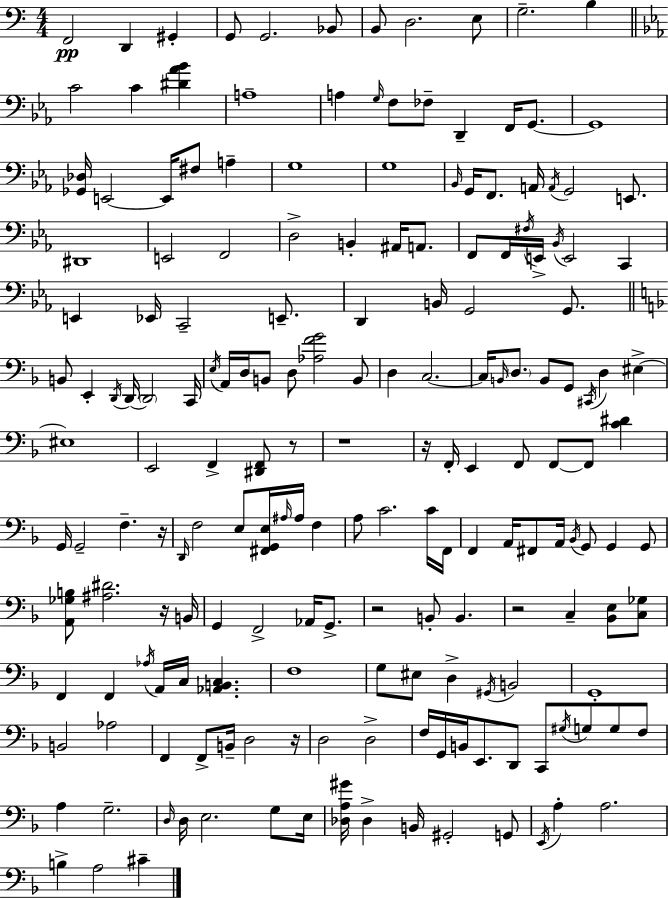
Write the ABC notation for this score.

X:1
T:
M:4/4
L:1/8
K:C clef=bass
!pp!F,,4 D,,2 .^G,,2 | G,, G,,6 _B,, | B,, D,6 E, | !tenuto!G,6 B,2 ||
K:Cm clef=bass
C4 C2 [^DAB]2 | !tenuto!=A,8 | =A,2 {G,/2} F, !tenuto!_F, !tenuto!D,,2 =F,,/2 G,,3/2- | G,,8 |
[_G,,_D,]/2 =E,,4- =E,,/2 ^F, !tenuto!=A,2 | G,8 | G,8 | {B,,/2} G,,/2 F,,3/2 =A,,/2 {/=A,,/2} G,,4 =E,,3/2 |
^D,,8 | =E,,4 F,,4 | !accent!D,4 .=B,,2 ^A,,/2 =A,,3/2 | F,, F,,/2 {/^F,/2} !accent!=E,,/2 {/B,,/2} =E,,4 C,,2 |
=E,,2 _E,,/2 !tenuto!C,,4 !tenuto!=E,,3/2 | D,,2 =B,,/2 G,,4 G,,3/2 ||
K:Dm clef=bass
=B,, .E,,2 {/D,,/2} D,,/2- D,,4 C,,/2 | {/E,/2} A,,/2 D,/2 =B,, D, [_A,FG]4 =B,, | D,2 C,6- | C,/2 {=B,,/2} D,3/2 =B,, G,, {/^C,,/2} D,2 !accent!^E,2- |
^E,8 | E,,4 !accent!F,,2 [^D,,F,,] z | z8 | z/2 .F,,/2 E,,2 F,, F,,- F,, [C^D]2 |
G,,/2 !tenuto!G,,4 !tenuto!F,3 z/2 | {D,,/2} F,4 E, [^F,,G,,E,]/2 {^A,/2} ^A,/2 =F,2 | A, C6 C/2 F,,/2 | F,,2 A,,/2 ^F,, A,,/2 {/B,,/2} G,, G,,2 G,, |
[A,,_G,=B,] [^A,^D]6 z/2 =B,,/2 | G,,2 !accent!F,,4 _A,,/2 !accent!G,,3/2 | z4 .=B,, =B,,3 | z4 !tenuto!C,2 [B,,E,] [C,_G,] |
F,,2 F,,2 {/_A,/2} =A,,/2 C,/2 [_A,,=B,,C,]3 | F,8 | G, ^E, !accent!D,2 {/^G,,/2} =B,,4 | .G,,8 |
=B,,4 _A,4 | F,,2 !accent!F,, !tenuto!=B,,/2 D,4 z/2 | D,4 !accent!D,4 | F,/2 G,,/2 =B,,/2 E,,3/2 D,, C,, {/^G,/2} =G, =G, F, |
A,2 !tenuto!G,6 | {D,/2} D,/2 E,6 G, E,/2 | [_D,A,^G]/2 !accent!_D,2 =B,,/2 .^G,,4 =G,, | {/E,,/2} .A,2 A,6 |
!accent!=B,2 A,4 !tenuto!^C2 |]